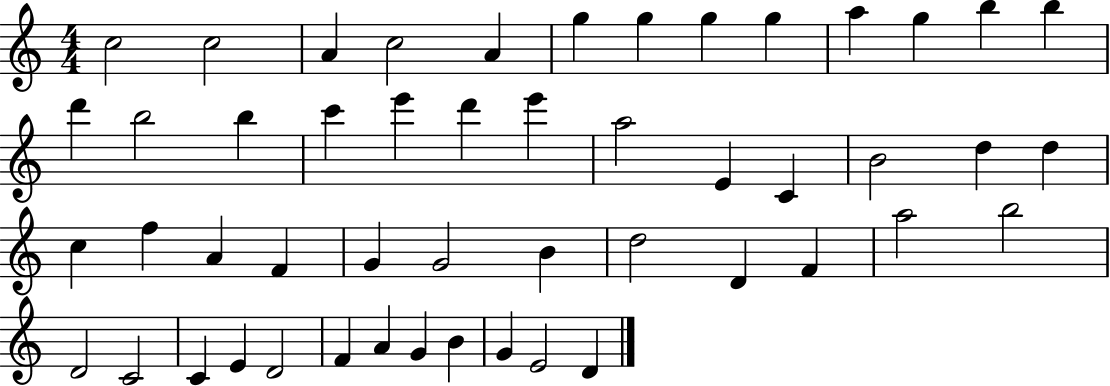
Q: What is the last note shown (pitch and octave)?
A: D4